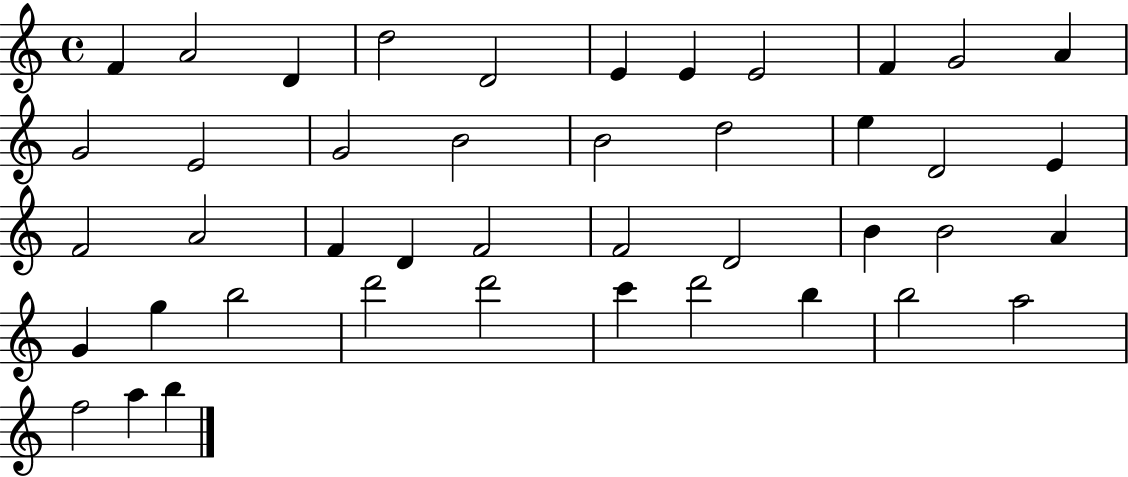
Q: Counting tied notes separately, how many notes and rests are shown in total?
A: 43